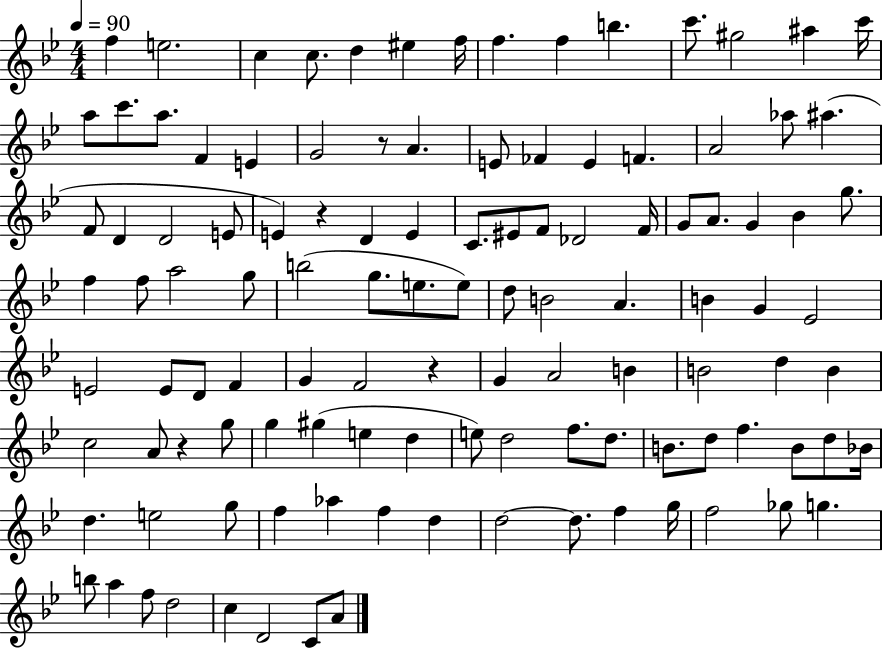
F5/q E5/h. C5/q C5/e. D5/q E#5/q F5/s F5/q. F5/q B5/q. C6/e. G#5/h A#5/q C6/s A5/e C6/e. A5/e. F4/q E4/q G4/h R/e A4/q. E4/e Fb4/q E4/q F4/q. A4/h Ab5/e A#5/q. F4/e D4/q D4/h E4/e E4/q R/q D4/q E4/q C4/e. E#4/e F4/e Db4/h F4/s G4/e A4/e. G4/q Bb4/q G5/e. F5/q F5/e A5/h G5/e B5/h G5/e. E5/e. E5/e D5/e B4/h A4/q. B4/q G4/q Eb4/h E4/h E4/e D4/e F4/q G4/q F4/h R/q G4/q A4/h B4/q B4/h D5/q B4/q C5/h A4/e R/q G5/e G5/q G#5/q E5/q D5/q E5/e D5/h F5/e. D5/e. B4/e. D5/e F5/q. B4/e D5/e Bb4/s D5/q. E5/h G5/e F5/q Ab5/q F5/q D5/q D5/h D5/e. F5/q G5/s F5/h Gb5/e G5/q. B5/e A5/q F5/e D5/h C5/q D4/h C4/e A4/e